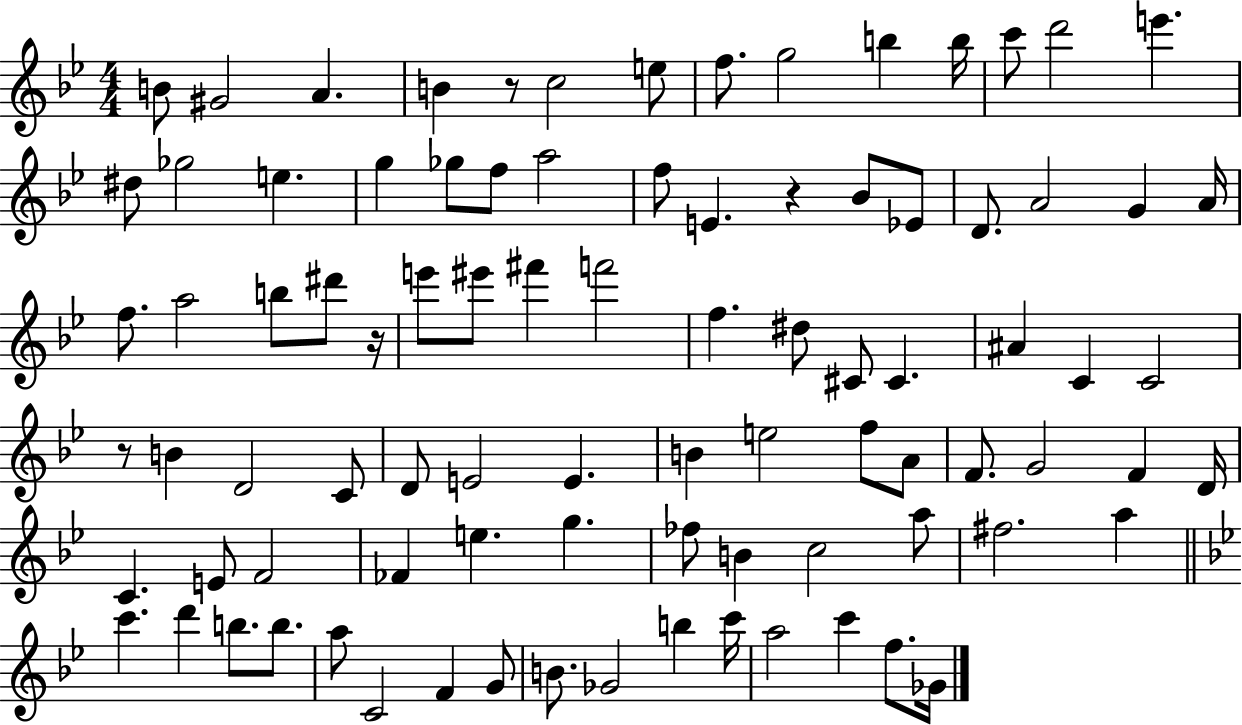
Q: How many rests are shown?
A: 4